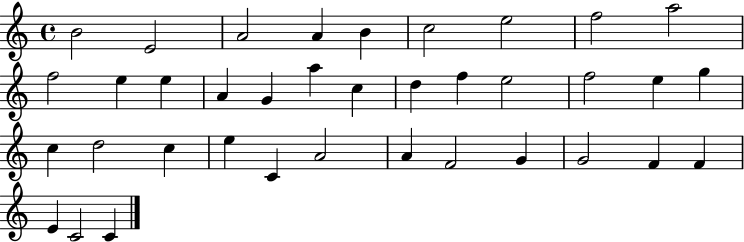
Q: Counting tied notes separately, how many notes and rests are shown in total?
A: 37